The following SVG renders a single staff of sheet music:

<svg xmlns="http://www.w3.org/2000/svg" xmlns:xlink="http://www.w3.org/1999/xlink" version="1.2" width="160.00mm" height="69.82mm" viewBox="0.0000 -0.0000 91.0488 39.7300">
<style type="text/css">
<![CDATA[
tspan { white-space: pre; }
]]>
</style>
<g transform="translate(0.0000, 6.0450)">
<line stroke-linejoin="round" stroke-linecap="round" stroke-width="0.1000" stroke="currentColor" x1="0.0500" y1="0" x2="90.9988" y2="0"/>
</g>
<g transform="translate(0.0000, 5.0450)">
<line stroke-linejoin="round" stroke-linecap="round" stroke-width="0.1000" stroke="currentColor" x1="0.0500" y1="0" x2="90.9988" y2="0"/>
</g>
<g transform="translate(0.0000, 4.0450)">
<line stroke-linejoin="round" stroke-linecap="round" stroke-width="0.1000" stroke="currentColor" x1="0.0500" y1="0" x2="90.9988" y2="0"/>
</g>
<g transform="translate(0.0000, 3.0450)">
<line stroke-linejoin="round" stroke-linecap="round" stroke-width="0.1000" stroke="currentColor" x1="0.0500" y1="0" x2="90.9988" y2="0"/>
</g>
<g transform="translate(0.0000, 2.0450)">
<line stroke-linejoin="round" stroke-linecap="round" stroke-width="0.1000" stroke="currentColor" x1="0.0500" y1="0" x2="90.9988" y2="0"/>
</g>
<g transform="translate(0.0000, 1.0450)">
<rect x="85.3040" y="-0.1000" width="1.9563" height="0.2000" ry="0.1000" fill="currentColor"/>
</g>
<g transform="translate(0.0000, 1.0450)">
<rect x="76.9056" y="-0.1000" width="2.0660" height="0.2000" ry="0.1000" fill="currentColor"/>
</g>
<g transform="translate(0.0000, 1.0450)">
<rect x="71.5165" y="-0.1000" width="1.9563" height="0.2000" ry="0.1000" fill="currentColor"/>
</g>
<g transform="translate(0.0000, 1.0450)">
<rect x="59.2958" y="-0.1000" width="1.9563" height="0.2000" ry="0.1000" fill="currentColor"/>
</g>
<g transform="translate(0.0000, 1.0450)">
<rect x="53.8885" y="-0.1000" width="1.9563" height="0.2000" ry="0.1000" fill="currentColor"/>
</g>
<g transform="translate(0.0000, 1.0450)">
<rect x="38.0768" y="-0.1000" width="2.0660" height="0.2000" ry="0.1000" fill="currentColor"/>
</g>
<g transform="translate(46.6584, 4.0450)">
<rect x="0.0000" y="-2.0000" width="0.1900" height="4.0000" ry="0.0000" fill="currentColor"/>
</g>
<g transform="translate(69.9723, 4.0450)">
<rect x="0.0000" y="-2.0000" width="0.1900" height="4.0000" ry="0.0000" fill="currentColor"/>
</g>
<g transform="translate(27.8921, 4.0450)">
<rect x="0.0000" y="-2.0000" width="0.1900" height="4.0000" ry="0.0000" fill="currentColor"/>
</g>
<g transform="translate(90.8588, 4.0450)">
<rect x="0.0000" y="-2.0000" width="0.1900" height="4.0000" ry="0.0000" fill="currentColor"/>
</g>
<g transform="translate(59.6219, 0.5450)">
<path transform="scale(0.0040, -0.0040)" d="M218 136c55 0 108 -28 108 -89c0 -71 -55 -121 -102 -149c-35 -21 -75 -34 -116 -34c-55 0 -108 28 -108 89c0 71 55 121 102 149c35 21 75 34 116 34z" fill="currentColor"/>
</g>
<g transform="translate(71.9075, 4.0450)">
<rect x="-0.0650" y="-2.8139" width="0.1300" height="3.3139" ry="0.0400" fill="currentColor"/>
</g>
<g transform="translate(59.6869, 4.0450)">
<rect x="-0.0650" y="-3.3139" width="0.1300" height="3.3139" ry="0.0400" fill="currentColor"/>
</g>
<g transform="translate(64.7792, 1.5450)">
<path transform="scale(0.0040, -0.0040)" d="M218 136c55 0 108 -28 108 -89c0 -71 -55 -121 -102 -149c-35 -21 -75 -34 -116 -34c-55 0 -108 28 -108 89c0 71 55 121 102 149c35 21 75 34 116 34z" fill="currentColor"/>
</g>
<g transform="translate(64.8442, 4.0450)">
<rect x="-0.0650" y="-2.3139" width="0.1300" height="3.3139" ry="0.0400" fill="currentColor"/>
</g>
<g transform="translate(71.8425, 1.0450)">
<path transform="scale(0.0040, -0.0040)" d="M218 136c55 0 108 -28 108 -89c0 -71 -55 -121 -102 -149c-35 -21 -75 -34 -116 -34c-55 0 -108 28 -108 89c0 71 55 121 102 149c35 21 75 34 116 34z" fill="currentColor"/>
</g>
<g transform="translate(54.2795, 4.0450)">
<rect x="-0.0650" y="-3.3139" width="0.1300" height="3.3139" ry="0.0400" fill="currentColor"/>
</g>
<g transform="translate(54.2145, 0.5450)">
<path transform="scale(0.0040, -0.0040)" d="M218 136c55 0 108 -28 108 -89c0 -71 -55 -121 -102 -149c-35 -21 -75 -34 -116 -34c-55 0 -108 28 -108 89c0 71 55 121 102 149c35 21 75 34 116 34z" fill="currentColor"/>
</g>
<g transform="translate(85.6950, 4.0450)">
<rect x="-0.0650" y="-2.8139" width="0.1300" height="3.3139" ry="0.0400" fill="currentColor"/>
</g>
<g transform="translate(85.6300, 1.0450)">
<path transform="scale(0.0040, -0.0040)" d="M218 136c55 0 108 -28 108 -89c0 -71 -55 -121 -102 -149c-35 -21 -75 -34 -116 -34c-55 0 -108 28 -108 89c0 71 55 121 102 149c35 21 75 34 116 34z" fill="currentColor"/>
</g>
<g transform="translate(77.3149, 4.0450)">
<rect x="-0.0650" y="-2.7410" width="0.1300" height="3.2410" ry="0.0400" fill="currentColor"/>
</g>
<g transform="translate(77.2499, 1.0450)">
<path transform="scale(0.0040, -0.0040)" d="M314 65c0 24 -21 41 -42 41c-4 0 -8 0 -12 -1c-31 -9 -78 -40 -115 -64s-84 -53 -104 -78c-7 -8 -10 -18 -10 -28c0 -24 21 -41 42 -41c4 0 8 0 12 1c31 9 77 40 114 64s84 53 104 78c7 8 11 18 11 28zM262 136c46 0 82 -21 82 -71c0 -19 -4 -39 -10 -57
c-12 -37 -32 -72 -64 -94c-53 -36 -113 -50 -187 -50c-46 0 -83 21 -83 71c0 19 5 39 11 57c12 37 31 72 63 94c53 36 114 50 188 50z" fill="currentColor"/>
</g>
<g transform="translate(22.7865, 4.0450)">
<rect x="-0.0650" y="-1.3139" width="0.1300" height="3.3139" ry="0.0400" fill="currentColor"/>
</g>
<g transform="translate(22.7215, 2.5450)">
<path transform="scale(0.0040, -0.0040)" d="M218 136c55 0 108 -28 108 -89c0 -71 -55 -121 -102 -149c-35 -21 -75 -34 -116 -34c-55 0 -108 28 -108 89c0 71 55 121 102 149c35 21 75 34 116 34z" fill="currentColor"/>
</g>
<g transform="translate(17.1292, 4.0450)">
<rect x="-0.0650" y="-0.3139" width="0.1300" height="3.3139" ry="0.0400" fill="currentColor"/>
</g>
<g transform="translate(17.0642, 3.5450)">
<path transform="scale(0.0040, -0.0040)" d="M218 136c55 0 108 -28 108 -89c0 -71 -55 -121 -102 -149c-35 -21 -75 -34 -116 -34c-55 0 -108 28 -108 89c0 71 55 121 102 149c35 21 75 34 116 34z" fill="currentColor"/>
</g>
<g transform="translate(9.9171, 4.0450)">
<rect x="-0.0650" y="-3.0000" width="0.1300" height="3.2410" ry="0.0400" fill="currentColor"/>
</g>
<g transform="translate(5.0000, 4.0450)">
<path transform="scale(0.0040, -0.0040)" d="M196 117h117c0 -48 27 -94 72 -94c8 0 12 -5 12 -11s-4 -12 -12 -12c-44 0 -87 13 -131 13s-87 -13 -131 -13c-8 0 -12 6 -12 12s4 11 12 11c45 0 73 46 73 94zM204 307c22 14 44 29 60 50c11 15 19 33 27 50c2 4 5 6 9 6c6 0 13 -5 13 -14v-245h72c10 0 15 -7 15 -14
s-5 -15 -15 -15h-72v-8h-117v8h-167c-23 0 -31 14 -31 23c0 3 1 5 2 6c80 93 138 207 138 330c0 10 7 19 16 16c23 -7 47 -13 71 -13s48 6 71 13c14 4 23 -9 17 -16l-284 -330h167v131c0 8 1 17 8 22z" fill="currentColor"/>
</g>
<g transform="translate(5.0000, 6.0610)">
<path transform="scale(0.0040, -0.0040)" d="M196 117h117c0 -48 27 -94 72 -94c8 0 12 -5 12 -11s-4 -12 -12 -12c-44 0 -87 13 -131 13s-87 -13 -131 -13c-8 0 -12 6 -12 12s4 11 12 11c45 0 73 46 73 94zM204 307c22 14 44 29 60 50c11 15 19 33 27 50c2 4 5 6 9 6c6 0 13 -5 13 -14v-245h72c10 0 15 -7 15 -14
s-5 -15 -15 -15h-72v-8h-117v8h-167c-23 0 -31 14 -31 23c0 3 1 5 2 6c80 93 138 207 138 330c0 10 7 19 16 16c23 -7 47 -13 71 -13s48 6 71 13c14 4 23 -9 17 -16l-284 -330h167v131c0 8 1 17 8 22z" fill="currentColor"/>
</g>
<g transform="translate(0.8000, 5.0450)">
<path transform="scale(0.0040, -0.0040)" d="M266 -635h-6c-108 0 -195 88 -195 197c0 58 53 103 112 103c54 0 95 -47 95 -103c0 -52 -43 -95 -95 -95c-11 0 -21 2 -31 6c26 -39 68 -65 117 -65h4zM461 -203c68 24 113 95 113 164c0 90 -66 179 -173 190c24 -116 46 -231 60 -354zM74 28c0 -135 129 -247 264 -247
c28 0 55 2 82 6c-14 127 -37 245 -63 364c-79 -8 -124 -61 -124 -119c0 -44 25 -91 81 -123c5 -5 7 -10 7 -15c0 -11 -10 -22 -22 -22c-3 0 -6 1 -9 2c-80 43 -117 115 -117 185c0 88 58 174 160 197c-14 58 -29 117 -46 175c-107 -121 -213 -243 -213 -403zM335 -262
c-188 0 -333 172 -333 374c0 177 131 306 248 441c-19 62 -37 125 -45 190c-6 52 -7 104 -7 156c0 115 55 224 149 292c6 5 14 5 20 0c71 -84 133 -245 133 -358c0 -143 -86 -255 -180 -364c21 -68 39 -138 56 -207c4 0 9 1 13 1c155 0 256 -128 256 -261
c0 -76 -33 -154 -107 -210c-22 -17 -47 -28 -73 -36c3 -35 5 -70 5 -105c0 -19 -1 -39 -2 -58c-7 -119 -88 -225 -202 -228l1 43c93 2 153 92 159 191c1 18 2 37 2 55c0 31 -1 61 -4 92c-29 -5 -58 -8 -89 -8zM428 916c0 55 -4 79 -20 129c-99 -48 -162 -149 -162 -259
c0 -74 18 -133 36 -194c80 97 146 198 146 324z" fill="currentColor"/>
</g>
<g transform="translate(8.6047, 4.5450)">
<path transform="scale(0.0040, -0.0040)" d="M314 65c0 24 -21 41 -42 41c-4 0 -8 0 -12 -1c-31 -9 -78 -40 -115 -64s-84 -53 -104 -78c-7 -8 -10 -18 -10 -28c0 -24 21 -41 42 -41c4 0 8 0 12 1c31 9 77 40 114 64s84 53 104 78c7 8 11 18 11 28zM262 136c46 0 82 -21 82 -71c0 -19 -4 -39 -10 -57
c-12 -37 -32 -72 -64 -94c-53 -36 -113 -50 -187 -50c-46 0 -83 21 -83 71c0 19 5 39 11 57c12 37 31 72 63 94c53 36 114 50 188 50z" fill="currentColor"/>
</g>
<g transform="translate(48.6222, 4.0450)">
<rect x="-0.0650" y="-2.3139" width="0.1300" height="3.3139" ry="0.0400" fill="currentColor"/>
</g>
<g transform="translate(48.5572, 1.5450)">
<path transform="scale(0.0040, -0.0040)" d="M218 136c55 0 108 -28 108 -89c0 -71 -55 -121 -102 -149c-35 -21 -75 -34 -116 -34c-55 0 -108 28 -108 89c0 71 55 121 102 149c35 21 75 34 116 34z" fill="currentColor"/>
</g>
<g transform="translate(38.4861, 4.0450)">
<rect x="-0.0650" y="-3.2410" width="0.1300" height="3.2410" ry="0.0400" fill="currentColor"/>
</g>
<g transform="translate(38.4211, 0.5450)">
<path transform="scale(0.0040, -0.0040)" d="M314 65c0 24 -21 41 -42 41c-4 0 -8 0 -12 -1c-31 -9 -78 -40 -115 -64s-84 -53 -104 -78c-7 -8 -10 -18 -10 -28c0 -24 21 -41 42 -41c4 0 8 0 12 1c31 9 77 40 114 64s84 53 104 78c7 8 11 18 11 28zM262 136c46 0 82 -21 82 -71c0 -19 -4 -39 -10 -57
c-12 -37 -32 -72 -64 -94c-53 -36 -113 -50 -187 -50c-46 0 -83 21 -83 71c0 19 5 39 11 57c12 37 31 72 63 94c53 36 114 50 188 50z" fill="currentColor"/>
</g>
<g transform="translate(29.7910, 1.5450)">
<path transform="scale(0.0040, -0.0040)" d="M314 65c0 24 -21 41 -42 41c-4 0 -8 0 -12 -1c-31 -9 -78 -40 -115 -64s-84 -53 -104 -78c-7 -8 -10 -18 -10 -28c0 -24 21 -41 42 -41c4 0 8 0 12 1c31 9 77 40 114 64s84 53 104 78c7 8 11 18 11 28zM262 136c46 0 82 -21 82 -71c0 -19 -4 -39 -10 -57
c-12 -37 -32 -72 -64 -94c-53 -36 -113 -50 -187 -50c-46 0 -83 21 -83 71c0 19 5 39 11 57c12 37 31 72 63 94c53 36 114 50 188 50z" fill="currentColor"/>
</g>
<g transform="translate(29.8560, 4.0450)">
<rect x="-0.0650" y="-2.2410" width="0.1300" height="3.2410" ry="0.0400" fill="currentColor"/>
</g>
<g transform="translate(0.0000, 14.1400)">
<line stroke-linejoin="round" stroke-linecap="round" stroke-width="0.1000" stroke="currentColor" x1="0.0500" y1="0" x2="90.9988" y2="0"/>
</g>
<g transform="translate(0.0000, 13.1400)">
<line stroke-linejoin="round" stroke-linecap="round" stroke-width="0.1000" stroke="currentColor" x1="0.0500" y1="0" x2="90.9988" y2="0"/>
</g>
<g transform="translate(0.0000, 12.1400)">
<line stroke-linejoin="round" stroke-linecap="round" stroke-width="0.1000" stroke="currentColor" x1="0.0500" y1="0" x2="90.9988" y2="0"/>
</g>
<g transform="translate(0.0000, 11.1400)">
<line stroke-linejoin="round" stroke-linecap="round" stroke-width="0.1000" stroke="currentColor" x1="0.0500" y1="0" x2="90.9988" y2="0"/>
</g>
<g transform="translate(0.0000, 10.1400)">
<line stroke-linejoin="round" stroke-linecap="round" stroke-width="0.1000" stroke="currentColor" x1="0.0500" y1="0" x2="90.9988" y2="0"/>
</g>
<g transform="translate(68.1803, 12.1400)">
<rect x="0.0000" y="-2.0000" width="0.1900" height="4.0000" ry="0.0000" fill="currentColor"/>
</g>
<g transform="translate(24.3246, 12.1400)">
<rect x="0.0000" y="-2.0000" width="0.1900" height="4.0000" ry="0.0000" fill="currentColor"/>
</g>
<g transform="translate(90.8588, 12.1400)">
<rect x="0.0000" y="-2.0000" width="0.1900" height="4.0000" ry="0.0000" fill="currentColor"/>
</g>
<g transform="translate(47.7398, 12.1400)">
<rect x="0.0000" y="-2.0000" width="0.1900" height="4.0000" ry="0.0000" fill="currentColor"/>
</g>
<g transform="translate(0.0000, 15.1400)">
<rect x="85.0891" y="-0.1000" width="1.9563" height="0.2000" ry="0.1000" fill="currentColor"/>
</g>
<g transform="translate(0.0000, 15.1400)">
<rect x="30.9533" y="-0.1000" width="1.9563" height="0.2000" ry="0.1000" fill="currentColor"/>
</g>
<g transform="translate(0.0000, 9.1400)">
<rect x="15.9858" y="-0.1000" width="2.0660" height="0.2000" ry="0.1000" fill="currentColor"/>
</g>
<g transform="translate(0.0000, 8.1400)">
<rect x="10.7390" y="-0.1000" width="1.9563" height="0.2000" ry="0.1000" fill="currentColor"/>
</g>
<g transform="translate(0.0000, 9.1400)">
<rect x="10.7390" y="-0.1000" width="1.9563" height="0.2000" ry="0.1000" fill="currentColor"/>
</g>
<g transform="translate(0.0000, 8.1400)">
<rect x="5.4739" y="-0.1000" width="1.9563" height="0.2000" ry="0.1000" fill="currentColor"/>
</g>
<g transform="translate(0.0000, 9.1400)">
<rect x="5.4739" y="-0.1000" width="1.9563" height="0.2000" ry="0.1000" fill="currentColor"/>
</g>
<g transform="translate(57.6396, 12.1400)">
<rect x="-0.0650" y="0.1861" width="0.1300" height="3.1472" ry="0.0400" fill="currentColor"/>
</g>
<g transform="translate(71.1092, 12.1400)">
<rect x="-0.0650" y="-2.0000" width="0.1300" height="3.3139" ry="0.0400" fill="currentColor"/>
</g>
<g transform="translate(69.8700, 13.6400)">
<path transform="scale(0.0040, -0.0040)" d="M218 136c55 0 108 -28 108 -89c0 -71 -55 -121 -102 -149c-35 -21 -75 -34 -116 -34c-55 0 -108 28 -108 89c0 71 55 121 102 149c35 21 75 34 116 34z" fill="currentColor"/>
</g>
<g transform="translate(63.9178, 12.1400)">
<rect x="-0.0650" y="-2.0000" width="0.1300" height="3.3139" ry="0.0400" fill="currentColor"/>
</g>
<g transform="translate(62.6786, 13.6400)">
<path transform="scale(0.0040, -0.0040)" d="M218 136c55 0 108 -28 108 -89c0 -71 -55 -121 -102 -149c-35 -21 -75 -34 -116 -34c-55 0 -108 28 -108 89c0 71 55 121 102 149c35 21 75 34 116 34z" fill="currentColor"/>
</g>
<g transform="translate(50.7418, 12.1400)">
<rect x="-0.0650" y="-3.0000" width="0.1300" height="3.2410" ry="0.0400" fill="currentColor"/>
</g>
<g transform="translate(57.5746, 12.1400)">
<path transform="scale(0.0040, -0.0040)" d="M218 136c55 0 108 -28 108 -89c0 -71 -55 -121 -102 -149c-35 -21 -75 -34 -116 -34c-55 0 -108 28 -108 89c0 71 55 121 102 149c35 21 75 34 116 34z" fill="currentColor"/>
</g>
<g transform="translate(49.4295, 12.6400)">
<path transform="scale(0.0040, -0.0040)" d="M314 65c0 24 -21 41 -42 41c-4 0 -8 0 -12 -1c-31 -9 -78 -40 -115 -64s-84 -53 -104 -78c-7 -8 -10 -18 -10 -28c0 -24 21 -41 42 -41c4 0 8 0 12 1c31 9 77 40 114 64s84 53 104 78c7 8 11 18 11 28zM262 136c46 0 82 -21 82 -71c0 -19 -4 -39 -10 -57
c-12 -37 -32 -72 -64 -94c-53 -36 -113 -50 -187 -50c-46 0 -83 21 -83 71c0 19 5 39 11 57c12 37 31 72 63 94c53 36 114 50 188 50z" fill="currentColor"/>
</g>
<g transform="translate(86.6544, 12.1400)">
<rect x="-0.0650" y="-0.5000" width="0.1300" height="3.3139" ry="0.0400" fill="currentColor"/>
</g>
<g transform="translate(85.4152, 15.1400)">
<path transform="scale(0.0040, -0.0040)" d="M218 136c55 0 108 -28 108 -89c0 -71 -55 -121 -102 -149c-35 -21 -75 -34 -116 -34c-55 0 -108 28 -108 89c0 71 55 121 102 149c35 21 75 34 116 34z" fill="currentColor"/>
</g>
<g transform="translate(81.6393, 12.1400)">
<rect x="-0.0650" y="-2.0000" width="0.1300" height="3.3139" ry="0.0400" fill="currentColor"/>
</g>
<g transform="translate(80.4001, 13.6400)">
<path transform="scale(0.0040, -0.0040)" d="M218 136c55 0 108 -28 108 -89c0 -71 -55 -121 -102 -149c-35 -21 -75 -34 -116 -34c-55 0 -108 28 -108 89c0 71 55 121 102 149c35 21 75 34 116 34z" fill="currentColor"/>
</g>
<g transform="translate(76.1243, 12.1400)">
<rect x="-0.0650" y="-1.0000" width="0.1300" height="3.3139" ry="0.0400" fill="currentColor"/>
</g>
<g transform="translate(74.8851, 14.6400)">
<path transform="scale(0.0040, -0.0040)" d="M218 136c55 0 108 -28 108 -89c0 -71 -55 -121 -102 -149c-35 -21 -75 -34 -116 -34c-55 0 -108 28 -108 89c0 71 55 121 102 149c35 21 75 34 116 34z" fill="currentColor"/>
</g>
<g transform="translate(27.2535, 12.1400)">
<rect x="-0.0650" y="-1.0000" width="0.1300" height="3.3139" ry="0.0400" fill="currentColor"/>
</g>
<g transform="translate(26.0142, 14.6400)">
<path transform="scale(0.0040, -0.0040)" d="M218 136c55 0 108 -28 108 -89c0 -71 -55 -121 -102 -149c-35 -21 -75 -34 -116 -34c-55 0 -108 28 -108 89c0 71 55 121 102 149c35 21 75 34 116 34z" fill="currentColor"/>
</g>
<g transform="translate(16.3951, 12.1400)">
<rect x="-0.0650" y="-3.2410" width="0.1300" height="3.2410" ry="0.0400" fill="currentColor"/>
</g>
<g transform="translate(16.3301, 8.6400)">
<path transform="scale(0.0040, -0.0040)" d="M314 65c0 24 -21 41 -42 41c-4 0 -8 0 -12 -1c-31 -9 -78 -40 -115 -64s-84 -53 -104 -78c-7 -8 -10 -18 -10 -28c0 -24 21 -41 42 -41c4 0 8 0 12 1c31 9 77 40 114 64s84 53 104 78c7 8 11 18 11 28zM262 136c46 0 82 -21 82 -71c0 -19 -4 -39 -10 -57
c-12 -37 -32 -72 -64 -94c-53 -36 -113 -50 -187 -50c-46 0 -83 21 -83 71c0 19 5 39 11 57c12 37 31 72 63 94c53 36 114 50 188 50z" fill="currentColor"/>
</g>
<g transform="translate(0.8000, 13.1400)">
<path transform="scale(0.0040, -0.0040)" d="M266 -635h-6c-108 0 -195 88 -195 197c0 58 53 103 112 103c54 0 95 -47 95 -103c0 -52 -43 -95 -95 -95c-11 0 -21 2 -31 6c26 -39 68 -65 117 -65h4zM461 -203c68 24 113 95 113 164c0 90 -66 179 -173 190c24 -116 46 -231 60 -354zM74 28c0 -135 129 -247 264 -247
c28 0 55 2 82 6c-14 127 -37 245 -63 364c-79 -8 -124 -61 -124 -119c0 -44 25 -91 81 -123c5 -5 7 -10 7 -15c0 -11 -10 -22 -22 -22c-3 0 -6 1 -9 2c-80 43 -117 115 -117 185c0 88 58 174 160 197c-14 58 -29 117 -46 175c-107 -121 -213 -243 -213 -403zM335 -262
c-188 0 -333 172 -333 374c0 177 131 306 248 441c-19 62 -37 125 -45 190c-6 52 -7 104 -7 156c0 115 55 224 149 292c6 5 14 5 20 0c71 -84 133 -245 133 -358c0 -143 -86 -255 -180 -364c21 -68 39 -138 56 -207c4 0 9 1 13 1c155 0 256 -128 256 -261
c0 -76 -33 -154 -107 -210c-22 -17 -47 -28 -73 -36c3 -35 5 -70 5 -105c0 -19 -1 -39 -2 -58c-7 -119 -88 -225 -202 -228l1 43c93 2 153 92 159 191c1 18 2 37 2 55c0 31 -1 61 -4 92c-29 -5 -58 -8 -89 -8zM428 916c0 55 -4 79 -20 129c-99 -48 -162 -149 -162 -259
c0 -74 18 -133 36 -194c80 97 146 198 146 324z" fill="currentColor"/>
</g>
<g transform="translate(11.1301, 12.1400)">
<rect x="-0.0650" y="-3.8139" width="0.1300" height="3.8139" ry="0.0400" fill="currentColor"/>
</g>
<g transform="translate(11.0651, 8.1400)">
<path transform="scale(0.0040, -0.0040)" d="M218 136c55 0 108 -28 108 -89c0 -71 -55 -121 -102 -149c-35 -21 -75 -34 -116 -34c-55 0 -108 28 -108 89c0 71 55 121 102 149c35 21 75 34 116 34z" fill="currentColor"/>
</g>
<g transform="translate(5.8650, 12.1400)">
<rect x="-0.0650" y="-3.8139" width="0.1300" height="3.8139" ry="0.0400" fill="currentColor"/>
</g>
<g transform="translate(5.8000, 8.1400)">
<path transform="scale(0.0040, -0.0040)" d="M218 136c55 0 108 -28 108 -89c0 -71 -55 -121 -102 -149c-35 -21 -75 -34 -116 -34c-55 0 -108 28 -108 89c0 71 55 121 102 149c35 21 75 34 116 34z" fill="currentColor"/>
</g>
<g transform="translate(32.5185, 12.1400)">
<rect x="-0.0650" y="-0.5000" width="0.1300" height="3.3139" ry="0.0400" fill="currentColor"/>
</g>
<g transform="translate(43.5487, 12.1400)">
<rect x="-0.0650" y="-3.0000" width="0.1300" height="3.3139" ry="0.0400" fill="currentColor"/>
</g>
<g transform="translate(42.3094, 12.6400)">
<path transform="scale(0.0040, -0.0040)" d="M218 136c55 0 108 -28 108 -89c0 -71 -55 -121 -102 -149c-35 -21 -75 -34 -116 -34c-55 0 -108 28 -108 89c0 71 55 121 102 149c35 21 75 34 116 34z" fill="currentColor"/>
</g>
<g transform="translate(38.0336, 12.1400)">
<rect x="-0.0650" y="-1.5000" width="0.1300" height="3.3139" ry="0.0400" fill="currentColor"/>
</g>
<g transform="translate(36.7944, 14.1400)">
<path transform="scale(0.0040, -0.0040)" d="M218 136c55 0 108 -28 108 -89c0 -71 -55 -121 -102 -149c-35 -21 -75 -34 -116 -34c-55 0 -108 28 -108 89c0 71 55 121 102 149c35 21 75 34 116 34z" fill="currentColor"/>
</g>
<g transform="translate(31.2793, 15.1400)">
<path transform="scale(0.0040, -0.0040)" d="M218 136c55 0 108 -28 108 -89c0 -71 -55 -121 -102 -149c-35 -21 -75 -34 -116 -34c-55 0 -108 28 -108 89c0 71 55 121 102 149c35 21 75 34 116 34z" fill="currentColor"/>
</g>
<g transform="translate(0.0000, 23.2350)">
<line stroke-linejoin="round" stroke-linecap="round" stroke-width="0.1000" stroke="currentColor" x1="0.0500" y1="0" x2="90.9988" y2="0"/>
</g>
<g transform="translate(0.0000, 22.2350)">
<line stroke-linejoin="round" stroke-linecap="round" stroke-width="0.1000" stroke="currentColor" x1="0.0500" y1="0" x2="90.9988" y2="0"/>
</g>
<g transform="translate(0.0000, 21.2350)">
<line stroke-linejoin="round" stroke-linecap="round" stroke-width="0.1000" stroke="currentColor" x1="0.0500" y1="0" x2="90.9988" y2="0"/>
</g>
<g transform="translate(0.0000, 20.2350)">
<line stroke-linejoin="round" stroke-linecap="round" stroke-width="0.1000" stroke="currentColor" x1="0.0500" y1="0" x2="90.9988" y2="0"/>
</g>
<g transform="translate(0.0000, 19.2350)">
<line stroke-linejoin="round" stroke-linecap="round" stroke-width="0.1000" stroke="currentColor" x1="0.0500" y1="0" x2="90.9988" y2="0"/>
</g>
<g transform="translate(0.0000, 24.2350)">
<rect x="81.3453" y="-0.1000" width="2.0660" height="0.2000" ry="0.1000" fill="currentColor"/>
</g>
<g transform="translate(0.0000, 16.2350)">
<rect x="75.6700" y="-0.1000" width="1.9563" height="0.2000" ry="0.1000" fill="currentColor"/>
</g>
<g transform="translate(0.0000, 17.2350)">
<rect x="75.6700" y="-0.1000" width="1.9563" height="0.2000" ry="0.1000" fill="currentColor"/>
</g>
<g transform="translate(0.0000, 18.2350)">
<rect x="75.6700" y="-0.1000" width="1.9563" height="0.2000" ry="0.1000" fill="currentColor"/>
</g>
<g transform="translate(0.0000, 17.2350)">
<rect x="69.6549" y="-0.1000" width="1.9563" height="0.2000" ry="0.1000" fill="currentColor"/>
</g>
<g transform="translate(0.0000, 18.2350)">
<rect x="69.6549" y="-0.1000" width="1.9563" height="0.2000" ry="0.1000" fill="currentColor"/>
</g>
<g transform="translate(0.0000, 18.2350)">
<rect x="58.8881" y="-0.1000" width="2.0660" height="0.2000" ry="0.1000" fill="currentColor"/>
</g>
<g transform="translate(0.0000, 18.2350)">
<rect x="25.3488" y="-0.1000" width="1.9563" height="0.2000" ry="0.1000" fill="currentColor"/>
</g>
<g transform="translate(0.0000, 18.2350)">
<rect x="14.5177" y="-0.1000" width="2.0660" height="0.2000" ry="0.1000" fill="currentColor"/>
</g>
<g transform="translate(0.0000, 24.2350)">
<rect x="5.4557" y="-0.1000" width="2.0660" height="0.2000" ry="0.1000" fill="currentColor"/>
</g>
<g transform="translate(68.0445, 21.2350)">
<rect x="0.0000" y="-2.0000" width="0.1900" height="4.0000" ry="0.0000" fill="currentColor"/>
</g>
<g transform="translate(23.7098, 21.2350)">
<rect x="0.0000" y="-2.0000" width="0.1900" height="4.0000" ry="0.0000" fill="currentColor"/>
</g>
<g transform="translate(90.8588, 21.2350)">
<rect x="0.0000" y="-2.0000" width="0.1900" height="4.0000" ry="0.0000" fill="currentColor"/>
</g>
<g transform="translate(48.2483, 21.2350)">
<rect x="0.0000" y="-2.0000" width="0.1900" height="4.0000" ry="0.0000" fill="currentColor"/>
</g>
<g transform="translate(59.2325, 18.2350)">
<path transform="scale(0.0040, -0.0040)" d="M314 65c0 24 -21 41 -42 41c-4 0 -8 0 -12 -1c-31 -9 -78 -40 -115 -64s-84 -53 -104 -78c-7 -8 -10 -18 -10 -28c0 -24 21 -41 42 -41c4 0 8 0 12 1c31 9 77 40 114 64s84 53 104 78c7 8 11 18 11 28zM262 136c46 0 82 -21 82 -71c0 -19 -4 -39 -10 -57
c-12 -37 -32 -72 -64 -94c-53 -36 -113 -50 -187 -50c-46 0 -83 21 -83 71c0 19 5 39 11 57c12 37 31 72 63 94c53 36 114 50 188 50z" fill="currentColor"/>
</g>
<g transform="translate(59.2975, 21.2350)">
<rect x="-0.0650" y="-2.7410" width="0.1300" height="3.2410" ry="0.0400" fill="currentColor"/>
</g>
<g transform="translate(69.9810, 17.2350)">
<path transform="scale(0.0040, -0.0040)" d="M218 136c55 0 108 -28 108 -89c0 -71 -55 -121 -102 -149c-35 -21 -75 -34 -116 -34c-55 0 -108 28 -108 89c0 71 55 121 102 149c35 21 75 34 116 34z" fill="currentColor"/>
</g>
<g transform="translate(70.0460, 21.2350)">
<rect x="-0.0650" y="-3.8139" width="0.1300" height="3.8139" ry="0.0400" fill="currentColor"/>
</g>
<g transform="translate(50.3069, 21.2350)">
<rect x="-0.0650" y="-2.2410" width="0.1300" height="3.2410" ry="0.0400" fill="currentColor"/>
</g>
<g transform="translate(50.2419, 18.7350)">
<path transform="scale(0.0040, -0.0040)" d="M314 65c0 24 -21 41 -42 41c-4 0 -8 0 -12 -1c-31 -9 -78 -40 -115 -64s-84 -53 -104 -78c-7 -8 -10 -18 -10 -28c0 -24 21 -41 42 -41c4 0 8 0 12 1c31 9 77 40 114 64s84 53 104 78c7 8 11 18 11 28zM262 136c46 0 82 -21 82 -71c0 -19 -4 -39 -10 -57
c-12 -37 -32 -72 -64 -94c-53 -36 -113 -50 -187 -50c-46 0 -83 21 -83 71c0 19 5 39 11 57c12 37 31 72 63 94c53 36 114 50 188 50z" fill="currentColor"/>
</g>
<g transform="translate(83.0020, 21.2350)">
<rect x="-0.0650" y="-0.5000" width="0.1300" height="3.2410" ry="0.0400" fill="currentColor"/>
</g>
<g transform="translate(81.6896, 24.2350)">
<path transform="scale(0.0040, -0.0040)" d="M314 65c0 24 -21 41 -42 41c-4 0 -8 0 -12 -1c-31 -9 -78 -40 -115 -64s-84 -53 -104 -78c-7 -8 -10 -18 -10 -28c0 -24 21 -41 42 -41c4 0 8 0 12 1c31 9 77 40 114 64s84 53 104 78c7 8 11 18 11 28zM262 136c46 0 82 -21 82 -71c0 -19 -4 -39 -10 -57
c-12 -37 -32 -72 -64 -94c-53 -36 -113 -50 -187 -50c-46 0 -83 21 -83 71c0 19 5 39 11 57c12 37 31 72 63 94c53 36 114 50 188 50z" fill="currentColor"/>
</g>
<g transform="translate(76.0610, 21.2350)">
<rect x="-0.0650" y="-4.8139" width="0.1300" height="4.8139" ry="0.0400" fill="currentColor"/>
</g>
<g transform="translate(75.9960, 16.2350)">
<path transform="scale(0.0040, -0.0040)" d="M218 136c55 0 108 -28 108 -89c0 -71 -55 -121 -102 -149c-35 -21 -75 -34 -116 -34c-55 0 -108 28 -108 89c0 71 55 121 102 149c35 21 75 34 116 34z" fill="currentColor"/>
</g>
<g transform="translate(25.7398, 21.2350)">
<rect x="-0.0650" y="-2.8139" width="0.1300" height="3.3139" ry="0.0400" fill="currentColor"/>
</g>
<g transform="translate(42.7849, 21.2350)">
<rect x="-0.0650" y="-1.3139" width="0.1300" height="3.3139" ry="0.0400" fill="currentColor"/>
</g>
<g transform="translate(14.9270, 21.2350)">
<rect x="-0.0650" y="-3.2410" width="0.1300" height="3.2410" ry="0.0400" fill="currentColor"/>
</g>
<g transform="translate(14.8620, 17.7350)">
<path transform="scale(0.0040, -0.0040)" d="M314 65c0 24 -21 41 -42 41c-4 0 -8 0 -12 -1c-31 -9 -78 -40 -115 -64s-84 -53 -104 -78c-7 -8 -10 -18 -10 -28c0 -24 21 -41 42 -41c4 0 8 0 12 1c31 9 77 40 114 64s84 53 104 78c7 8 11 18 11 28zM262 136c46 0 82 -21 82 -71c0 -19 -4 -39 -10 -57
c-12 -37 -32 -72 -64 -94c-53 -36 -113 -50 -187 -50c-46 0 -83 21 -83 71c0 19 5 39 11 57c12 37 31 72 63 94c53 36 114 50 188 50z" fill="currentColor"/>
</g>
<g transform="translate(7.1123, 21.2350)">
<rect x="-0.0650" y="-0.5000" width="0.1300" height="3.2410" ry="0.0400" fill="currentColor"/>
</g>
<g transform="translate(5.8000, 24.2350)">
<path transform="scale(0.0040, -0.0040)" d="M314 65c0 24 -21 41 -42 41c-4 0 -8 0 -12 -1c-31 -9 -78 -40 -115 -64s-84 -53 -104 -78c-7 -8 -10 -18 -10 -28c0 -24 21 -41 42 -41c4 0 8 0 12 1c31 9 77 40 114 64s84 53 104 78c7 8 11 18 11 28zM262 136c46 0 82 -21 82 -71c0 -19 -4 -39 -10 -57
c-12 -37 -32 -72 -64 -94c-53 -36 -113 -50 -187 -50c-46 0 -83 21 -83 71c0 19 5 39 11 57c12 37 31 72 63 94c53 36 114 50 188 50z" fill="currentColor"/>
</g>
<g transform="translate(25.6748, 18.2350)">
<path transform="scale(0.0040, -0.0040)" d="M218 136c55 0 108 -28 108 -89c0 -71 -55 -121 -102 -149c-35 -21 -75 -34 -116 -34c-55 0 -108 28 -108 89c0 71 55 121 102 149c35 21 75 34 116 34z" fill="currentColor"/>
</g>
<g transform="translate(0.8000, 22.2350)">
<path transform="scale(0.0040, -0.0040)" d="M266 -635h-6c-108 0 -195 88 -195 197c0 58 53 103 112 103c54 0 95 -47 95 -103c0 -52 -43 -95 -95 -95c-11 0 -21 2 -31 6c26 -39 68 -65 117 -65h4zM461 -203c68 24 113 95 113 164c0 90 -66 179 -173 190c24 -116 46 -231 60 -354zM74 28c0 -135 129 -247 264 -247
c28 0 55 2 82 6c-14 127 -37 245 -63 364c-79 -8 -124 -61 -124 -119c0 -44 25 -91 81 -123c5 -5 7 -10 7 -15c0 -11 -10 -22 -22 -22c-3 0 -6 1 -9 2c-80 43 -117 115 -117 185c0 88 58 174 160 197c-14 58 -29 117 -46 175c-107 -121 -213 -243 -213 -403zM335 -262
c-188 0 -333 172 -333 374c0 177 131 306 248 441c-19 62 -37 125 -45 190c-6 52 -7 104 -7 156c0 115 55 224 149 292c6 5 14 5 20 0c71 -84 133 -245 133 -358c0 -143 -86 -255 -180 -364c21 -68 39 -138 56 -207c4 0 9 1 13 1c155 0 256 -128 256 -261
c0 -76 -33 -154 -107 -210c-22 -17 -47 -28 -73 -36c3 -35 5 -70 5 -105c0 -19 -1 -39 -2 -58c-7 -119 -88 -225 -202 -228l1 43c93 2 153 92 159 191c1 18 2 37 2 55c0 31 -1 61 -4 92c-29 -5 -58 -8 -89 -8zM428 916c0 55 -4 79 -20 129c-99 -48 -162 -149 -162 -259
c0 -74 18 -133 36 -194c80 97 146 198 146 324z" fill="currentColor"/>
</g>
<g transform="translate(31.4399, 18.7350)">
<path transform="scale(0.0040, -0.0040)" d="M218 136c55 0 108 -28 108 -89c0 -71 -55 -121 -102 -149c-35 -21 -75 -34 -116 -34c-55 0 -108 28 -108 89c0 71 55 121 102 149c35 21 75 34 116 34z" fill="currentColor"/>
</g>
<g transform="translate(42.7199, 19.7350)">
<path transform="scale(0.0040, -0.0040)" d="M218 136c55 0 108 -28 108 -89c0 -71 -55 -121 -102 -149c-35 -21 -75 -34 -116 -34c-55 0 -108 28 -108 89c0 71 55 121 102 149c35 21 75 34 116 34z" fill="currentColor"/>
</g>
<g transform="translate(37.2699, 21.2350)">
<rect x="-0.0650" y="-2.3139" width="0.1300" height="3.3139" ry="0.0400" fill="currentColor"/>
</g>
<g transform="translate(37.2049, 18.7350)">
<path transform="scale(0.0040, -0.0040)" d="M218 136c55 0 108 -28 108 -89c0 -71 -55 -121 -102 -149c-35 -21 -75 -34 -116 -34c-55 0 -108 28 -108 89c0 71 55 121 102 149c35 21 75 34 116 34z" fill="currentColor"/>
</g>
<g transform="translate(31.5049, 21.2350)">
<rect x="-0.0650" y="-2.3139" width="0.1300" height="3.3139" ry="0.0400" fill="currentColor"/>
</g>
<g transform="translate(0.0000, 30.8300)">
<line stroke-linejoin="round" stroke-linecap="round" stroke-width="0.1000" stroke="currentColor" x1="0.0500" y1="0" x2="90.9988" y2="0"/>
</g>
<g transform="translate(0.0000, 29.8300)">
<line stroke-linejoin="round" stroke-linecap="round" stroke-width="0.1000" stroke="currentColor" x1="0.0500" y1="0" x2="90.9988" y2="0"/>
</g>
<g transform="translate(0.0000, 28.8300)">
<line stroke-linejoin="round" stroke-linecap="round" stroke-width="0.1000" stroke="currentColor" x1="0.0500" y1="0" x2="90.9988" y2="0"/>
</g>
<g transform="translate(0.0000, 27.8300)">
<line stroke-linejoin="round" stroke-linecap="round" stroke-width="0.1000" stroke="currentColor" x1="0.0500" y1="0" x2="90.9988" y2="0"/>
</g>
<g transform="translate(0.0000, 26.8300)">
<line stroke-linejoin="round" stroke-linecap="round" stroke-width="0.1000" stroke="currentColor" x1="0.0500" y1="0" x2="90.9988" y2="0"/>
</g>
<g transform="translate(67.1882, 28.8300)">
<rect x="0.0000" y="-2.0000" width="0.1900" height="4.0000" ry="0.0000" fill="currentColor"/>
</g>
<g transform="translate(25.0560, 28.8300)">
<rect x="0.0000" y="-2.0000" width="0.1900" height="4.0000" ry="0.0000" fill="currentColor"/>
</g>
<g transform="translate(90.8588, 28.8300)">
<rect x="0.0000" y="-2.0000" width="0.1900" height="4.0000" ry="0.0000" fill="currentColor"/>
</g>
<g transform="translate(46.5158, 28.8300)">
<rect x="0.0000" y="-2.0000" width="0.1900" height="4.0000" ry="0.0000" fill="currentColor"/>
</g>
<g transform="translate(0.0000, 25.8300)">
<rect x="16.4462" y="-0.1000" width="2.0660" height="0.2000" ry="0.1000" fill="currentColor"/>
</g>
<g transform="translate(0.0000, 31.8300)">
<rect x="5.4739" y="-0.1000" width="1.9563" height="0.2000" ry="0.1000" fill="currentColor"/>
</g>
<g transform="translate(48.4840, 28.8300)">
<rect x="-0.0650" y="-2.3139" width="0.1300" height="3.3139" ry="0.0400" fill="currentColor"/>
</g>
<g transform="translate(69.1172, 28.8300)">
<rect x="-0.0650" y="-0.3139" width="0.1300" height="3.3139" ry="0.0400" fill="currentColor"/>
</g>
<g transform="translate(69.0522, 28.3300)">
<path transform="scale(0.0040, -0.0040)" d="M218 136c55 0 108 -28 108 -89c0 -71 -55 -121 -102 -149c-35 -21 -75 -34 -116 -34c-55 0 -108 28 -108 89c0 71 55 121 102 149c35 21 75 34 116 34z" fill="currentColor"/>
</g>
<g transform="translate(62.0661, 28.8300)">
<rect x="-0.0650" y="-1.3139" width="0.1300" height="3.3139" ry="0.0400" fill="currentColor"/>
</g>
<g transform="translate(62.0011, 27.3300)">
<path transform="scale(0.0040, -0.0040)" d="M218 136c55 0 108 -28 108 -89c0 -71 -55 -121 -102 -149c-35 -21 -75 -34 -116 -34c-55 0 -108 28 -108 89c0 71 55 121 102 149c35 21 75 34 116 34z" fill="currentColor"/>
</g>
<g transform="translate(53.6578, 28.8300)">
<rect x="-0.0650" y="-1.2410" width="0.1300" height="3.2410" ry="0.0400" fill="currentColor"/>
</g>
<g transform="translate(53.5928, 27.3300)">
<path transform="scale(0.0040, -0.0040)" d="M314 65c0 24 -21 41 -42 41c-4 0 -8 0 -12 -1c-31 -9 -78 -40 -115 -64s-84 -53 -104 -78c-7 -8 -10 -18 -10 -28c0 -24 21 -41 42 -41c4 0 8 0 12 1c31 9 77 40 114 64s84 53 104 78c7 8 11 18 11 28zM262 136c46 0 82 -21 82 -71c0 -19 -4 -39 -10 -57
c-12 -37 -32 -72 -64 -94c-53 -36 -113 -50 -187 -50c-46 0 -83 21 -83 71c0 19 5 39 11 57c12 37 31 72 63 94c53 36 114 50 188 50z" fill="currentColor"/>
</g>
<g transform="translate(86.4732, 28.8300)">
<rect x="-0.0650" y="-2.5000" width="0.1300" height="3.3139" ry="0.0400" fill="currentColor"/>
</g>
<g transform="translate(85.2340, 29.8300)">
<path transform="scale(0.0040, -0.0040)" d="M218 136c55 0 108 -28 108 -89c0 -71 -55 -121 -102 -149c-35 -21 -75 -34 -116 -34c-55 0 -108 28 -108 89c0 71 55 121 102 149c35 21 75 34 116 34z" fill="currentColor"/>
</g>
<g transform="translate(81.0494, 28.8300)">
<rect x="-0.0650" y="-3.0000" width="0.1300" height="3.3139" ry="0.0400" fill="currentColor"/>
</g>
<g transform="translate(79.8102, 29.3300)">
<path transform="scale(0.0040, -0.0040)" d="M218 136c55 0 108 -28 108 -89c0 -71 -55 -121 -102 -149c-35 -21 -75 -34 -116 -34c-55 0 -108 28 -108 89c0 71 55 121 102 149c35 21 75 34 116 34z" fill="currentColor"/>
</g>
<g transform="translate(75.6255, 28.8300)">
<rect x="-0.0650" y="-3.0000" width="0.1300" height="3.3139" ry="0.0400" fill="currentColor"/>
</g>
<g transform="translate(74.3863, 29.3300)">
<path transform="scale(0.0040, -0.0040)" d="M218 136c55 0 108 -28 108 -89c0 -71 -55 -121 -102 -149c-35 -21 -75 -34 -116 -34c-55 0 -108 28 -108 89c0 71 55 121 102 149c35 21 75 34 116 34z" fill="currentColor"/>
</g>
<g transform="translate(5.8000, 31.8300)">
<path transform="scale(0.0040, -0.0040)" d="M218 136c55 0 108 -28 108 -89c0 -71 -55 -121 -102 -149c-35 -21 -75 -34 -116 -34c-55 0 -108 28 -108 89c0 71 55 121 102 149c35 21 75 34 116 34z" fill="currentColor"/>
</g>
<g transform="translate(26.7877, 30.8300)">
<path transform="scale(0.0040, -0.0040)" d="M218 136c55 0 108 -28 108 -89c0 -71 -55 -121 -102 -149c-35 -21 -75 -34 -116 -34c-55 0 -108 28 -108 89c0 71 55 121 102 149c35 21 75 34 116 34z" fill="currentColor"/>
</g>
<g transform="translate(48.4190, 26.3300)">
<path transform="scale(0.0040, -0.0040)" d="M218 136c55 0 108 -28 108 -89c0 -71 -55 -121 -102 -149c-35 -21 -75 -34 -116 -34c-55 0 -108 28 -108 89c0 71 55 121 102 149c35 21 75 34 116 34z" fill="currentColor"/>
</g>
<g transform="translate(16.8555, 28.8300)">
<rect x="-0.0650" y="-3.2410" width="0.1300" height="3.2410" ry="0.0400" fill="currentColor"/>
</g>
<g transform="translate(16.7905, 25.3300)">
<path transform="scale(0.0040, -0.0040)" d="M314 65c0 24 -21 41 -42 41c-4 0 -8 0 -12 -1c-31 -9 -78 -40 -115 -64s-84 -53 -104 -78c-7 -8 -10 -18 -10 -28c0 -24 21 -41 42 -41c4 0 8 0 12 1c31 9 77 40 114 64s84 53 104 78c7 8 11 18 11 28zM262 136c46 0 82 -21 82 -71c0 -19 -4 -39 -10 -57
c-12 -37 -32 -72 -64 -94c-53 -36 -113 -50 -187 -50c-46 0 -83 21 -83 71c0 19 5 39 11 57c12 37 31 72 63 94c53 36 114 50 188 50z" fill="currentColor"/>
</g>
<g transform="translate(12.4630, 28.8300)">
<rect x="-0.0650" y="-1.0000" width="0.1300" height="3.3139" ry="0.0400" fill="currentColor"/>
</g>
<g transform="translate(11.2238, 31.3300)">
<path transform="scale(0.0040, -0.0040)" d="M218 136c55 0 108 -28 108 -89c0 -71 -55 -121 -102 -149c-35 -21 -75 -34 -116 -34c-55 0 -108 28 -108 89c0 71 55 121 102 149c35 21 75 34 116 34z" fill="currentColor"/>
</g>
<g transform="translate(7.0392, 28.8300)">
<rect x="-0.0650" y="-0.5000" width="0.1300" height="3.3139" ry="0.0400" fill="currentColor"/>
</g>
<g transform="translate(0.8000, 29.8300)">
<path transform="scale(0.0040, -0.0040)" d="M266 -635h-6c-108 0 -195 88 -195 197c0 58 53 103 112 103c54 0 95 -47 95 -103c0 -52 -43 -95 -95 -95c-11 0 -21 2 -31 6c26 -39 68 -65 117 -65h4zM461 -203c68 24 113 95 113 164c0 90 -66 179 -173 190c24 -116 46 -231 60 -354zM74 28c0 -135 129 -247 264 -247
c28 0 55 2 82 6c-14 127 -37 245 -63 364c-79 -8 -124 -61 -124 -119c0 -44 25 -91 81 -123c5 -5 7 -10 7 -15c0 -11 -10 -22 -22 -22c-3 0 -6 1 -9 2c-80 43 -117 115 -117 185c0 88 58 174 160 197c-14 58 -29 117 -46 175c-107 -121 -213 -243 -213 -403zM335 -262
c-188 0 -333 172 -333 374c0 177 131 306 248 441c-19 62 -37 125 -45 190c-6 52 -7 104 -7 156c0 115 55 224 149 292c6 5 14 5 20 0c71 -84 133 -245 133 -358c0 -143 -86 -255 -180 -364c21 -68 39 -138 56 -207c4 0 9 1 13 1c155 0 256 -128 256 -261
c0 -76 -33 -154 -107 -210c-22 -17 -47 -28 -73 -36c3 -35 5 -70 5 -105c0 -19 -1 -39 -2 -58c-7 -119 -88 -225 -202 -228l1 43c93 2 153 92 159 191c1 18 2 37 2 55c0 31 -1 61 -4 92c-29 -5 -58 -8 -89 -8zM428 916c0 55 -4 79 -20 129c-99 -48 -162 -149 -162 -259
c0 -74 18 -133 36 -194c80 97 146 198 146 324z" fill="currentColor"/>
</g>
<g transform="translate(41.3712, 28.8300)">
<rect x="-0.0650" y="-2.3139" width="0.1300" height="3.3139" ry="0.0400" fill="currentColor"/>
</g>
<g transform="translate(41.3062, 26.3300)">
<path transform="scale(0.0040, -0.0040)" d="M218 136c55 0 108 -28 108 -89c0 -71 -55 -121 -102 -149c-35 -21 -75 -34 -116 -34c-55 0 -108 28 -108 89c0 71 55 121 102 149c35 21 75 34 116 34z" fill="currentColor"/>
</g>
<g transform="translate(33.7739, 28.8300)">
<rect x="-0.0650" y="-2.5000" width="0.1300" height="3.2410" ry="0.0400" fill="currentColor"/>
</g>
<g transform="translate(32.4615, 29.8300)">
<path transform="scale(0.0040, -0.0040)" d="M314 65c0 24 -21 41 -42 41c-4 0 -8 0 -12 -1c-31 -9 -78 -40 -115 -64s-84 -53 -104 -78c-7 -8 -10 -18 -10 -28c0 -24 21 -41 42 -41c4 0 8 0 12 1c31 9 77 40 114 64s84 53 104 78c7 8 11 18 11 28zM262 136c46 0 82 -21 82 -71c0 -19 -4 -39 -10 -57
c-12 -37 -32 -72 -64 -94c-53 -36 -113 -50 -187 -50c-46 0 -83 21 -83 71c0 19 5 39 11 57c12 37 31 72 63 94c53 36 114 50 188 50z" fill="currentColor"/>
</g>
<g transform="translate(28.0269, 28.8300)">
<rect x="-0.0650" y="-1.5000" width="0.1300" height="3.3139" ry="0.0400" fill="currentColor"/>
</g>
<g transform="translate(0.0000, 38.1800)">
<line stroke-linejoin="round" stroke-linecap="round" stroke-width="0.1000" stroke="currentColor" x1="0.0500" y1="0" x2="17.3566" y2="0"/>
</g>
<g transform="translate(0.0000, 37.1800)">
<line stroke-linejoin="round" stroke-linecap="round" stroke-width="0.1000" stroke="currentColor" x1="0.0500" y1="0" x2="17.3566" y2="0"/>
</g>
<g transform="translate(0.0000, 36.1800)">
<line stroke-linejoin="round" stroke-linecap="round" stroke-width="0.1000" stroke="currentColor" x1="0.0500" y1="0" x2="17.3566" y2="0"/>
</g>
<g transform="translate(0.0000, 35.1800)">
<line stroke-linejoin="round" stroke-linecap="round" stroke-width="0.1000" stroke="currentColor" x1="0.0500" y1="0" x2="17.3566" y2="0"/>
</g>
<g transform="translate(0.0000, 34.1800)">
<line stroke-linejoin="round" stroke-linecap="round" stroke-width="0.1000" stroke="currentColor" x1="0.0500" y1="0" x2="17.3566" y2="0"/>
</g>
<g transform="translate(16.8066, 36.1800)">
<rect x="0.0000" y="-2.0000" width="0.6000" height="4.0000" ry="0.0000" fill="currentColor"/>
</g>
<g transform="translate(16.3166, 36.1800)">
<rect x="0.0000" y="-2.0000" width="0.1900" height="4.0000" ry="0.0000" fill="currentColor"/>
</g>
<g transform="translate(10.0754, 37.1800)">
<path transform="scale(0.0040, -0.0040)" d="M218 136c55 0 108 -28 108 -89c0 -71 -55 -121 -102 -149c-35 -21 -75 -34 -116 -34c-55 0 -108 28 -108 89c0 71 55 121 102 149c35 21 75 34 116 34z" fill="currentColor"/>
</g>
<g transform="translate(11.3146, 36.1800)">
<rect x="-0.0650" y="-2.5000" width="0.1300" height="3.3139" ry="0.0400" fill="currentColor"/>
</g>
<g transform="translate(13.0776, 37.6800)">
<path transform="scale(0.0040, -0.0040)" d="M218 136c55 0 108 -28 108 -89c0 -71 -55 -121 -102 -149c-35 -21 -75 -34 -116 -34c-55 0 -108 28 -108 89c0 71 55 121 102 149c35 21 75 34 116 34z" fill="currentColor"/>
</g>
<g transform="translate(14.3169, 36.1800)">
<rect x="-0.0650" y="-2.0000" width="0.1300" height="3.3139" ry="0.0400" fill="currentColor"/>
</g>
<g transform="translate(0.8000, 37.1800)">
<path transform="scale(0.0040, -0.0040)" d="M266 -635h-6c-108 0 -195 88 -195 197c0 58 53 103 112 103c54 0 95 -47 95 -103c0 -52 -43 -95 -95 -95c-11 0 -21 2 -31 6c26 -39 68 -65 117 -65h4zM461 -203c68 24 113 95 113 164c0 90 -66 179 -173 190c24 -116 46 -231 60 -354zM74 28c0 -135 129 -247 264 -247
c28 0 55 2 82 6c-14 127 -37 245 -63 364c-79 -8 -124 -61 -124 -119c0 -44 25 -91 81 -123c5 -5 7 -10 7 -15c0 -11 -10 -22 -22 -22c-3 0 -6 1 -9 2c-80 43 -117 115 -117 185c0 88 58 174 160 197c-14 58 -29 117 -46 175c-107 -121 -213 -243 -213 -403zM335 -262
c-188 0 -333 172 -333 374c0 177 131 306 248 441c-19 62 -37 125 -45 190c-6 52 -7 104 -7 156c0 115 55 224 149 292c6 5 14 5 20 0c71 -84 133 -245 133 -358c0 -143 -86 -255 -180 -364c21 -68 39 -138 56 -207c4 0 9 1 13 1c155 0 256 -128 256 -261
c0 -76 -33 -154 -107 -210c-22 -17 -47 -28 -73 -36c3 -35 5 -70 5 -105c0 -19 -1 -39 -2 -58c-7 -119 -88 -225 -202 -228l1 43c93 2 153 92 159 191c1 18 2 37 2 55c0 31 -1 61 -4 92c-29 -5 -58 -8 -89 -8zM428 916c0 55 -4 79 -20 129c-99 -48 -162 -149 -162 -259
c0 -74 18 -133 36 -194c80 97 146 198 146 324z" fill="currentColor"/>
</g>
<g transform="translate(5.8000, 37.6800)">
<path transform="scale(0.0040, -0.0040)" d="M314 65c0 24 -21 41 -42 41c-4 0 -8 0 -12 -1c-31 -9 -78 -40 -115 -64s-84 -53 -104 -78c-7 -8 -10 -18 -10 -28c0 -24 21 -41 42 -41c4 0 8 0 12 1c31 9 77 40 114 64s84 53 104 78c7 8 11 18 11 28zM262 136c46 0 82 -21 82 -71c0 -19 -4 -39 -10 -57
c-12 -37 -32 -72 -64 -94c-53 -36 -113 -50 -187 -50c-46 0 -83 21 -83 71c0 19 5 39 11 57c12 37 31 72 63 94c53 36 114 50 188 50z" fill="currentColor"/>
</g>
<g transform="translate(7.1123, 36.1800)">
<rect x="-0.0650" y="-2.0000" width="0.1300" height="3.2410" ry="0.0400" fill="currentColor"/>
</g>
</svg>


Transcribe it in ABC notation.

X:1
T:
M:4/4
L:1/8
K:C
A4 c2 e2 | g4 b4 | g2 b2 b2 g2 | a2 a4 a2 |
c'2 c'2 b4 | D2 C2 E2 A2 | A4 B2 F2 | F2 D2 F2 C2 |
C4 b4 | a2 g2 g2 e2 | g4 a4 | c'2 e'2 C4 |
C2 D2 b4 | E2 G4 g2 | g2 e4 e2 | c2 A2 A2 G2 |
F4 G2 F2 |]